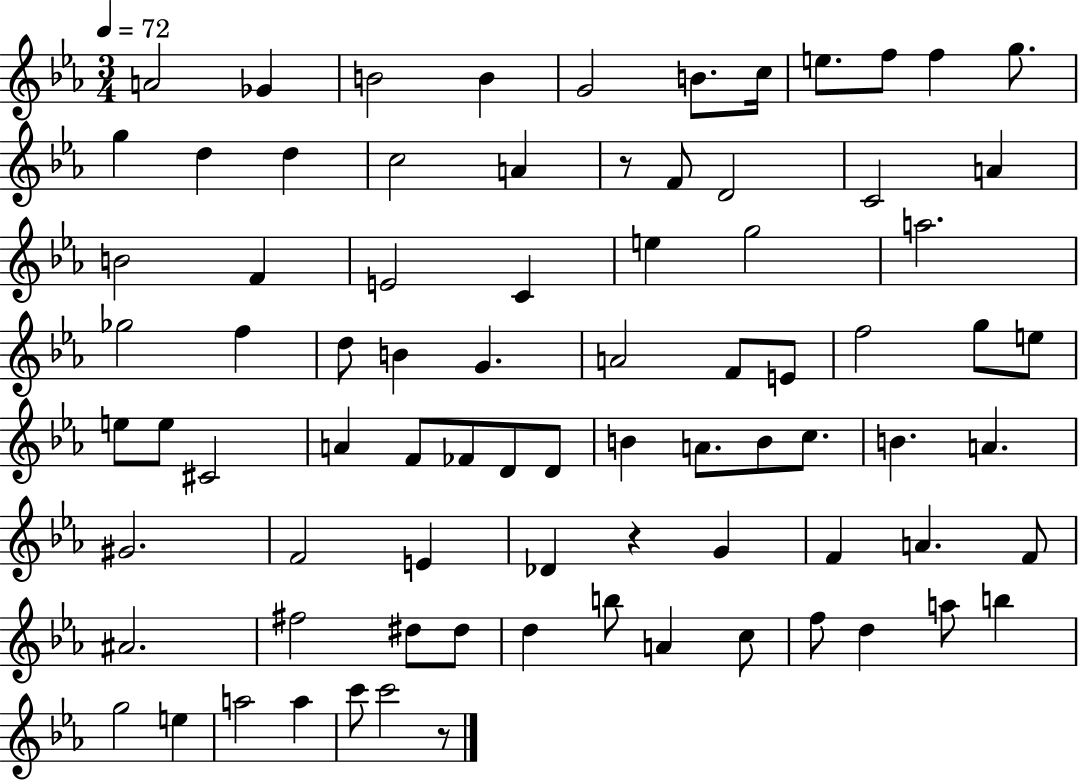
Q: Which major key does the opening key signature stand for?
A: Eb major